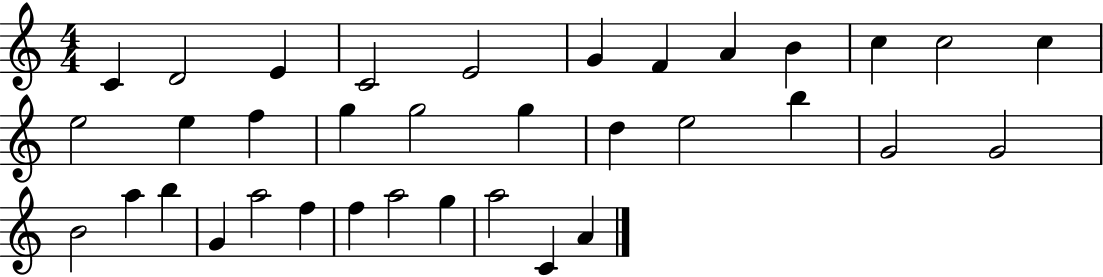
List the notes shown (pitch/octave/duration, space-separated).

C4/q D4/h E4/q C4/h E4/h G4/q F4/q A4/q B4/q C5/q C5/h C5/q E5/h E5/q F5/q G5/q G5/h G5/q D5/q E5/h B5/q G4/h G4/h B4/h A5/q B5/q G4/q A5/h F5/q F5/q A5/h G5/q A5/h C4/q A4/q